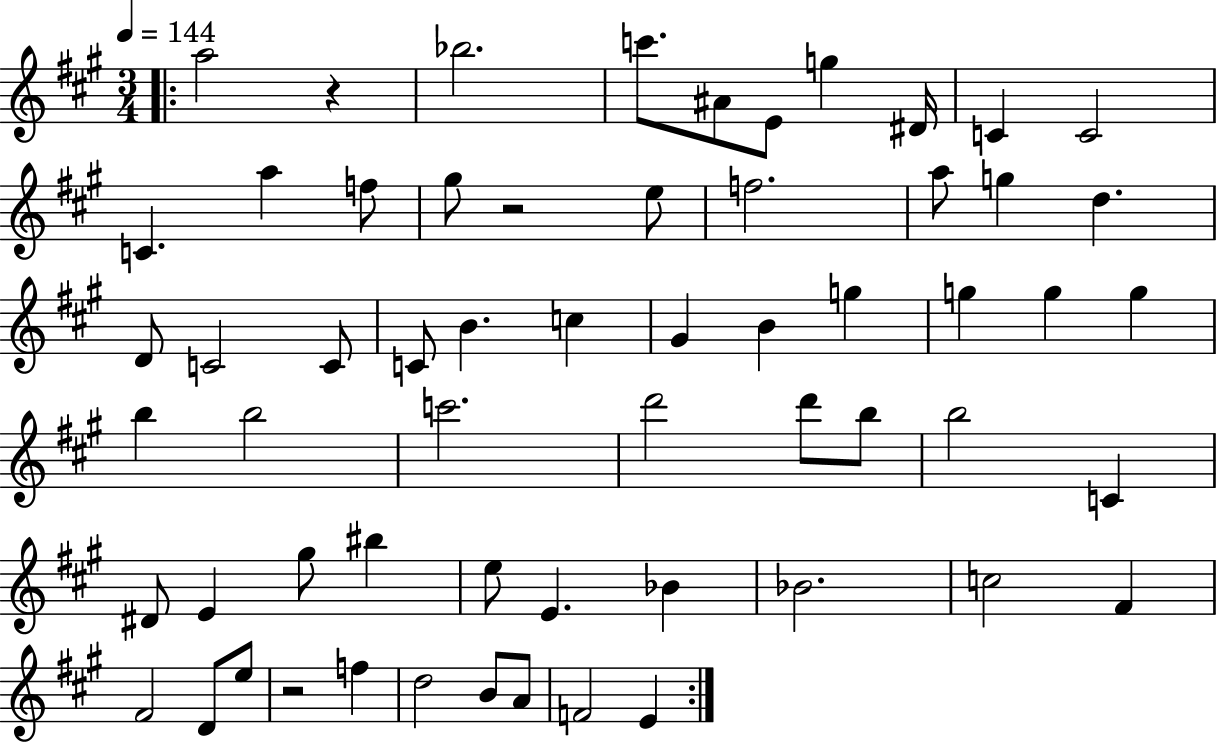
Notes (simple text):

A5/h R/q Bb5/h. C6/e. A#4/e E4/e G5/q D#4/s C4/q C4/h C4/q. A5/q F5/e G#5/e R/h E5/e F5/h. A5/e G5/q D5/q. D4/e C4/h C4/e C4/e B4/q. C5/q G#4/q B4/q G5/q G5/q G5/q G5/q B5/q B5/h C6/h. D6/h D6/e B5/e B5/h C4/q D#4/e E4/q G#5/e B#5/q E5/e E4/q. Bb4/q Bb4/h. C5/h F#4/q F#4/h D4/e E5/e R/h F5/q D5/h B4/e A4/e F4/h E4/q